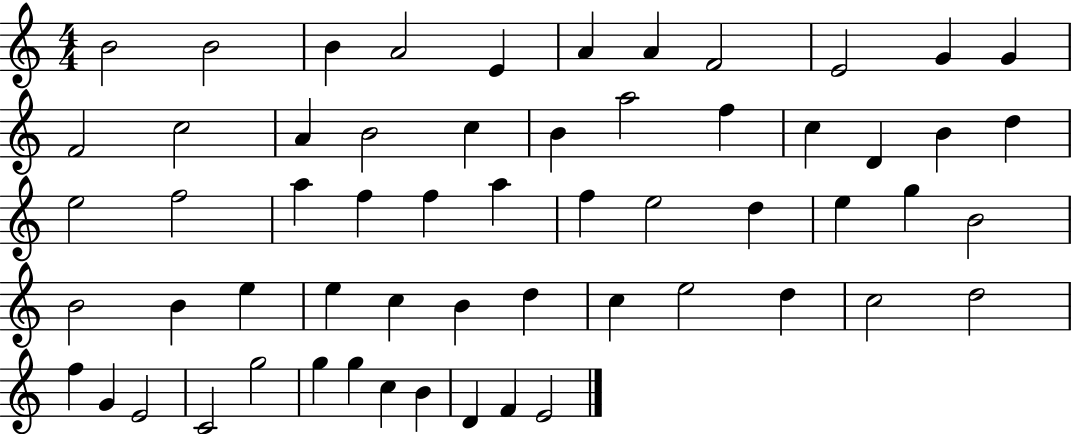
{
  \clef treble
  \numericTimeSignature
  \time 4/4
  \key c \major
  b'2 b'2 | b'4 a'2 e'4 | a'4 a'4 f'2 | e'2 g'4 g'4 | \break f'2 c''2 | a'4 b'2 c''4 | b'4 a''2 f''4 | c''4 d'4 b'4 d''4 | \break e''2 f''2 | a''4 f''4 f''4 a''4 | f''4 e''2 d''4 | e''4 g''4 b'2 | \break b'2 b'4 e''4 | e''4 c''4 b'4 d''4 | c''4 e''2 d''4 | c''2 d''2 | \break f''4 g'4 e'2 | c'2 g''2 | g''4 g''4 c''4 b'4 | d'4 f'4 e'2 | \break \bar "|."
}